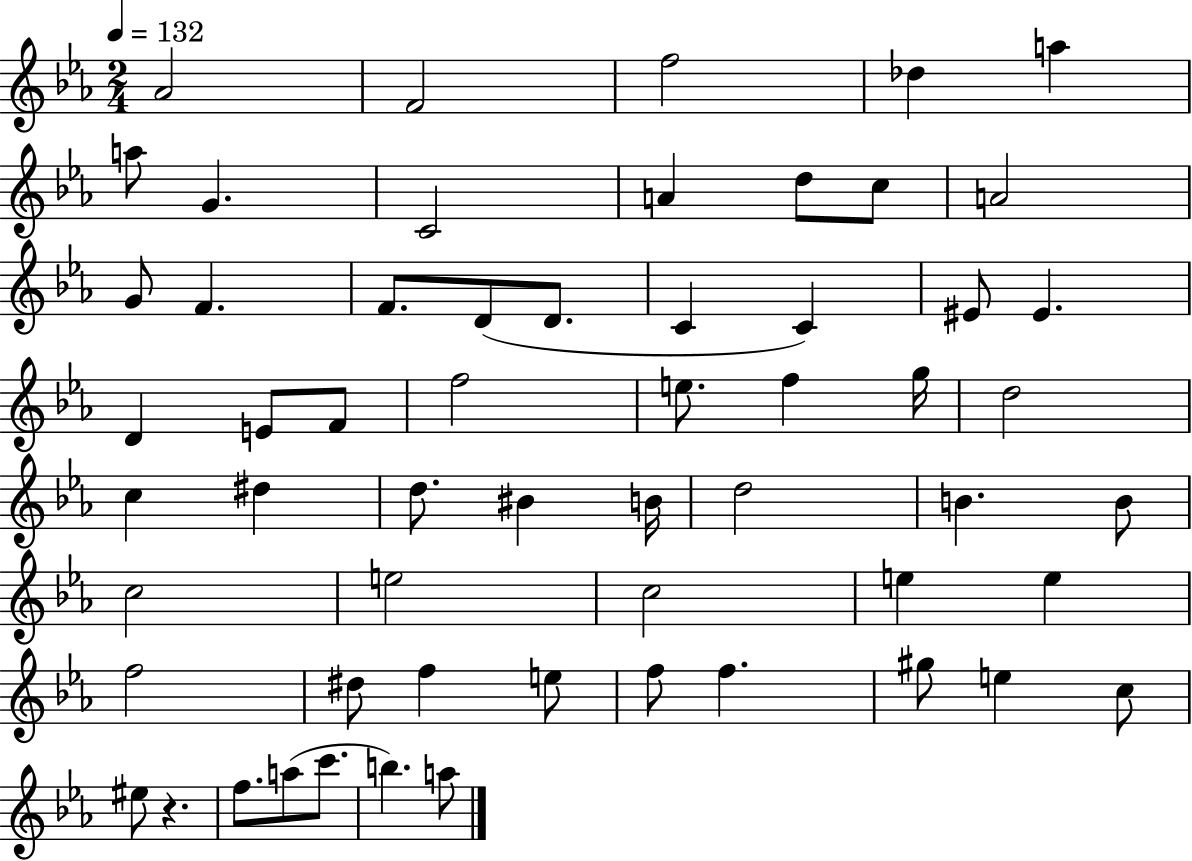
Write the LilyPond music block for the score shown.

{
  \clef treble
  \numericTimeSignature
  \time 2/4
  \key ees \major
  \tempo 4 = 132
  aes'2 | f'2 | f''2 | des''4 a''4 | \break a''8 g'4. | c'2 | a'4 d''8 c''8 | a'2 | \break g'8 f'4. | f'8. d'8( d'8. | c'4 c'4) | eis'8 eis'4. | \break d'4 e'8 f'8 | f''2 | e''8. f''4 g''16 | d''2 | \break c''4 dis''4 | d''8. bis'4 b'16 | d''2 | b'4. b'8 | \break c''2 | e''2 | c''2 | e''4 e''4 | \break f''2 | dis''8 f''4 e''8 | f''8 f''4. | gis''8 e''4 c''8 | \break eis''8 r4. | f''8. a''8( c'''8. | b''4.) a''8 | \bar "|."
}